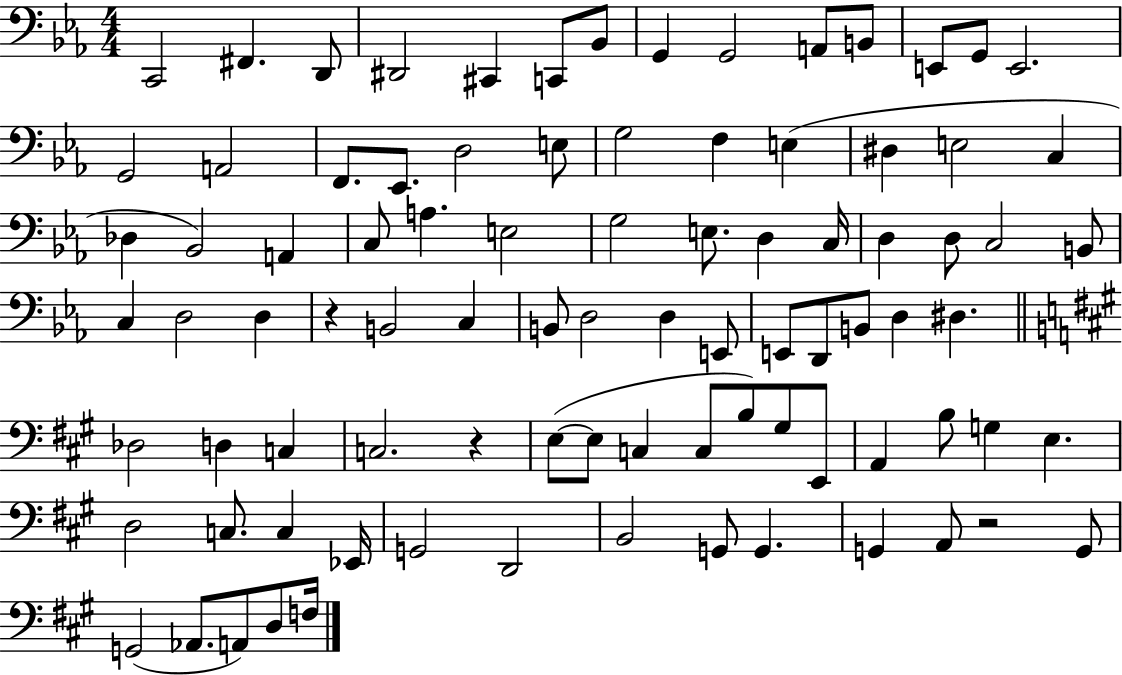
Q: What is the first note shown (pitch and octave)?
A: C2